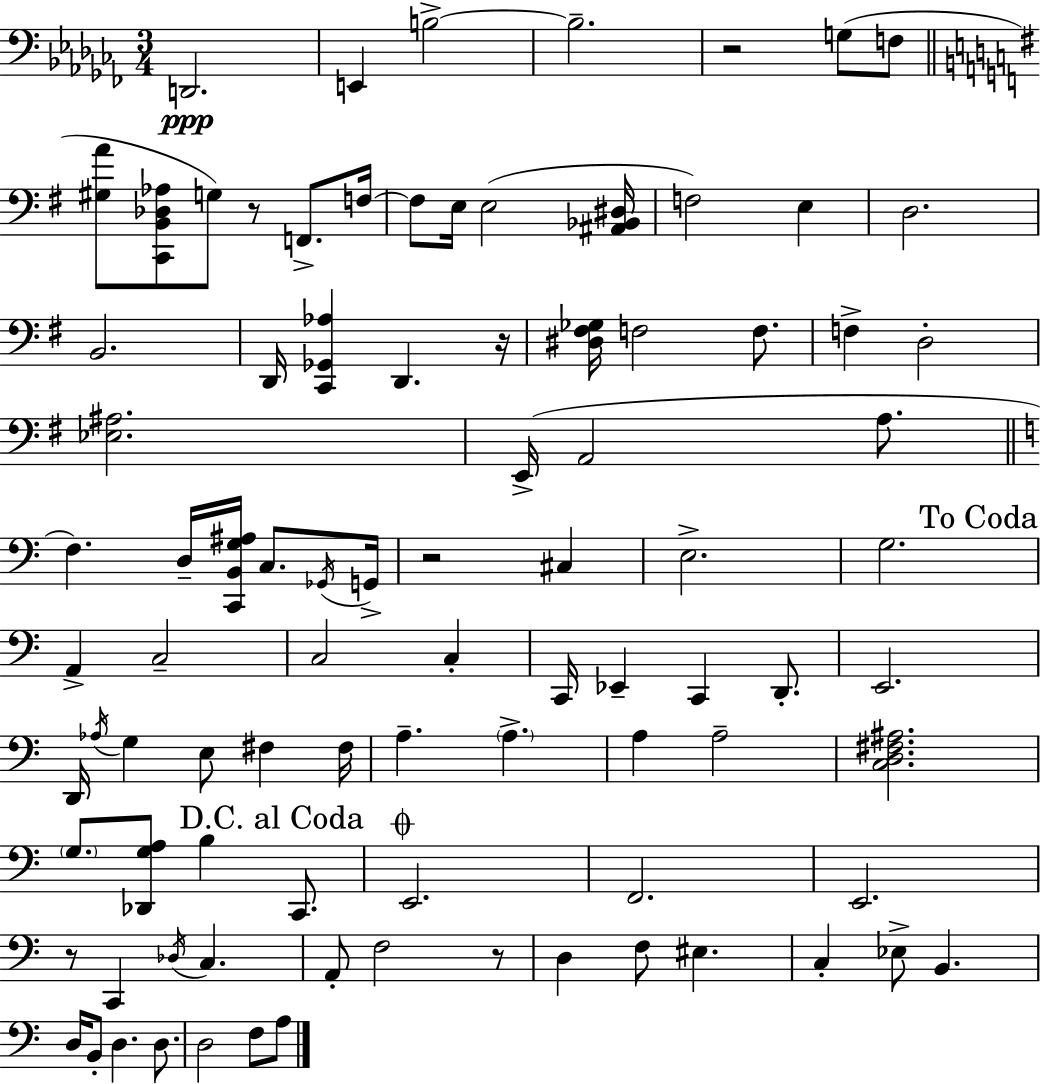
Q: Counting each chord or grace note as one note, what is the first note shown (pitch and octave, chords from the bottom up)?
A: D2